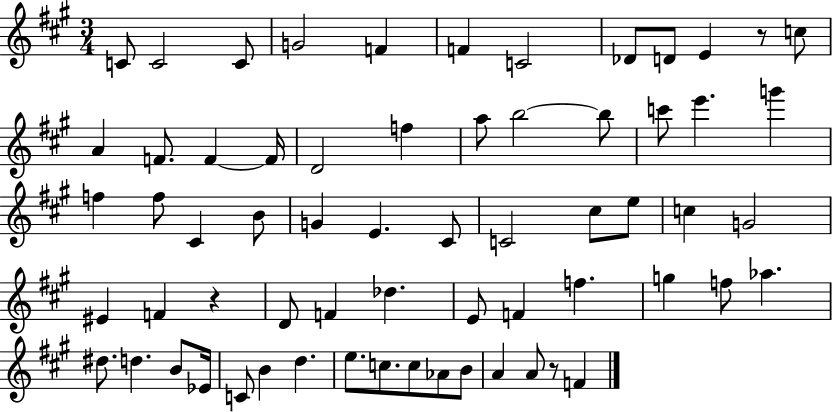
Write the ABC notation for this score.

X:1
T:
M:3/4
L:1/8
K:A
=C =C4 =C | =G4 =F2 | =F2 =C4 | _D =D E2 z =c |
A2 =F3/2 =F2- =F/2 | D4 =f2 | a b4- b | =c' e'3 =g'2 |
=f2 =f C2 B | =G2 E3 C | =C4 ^c e | =c2 =G4 |
^E2 =F2 z2 | D =F2 _d3 | E =F2 =f3 | =g2 =f _a3 |
^d3/2 =d3 B _E/2 | =C B2 d3 | e3/2 =c3/2 =c _A B | A2 A z =F2 |]